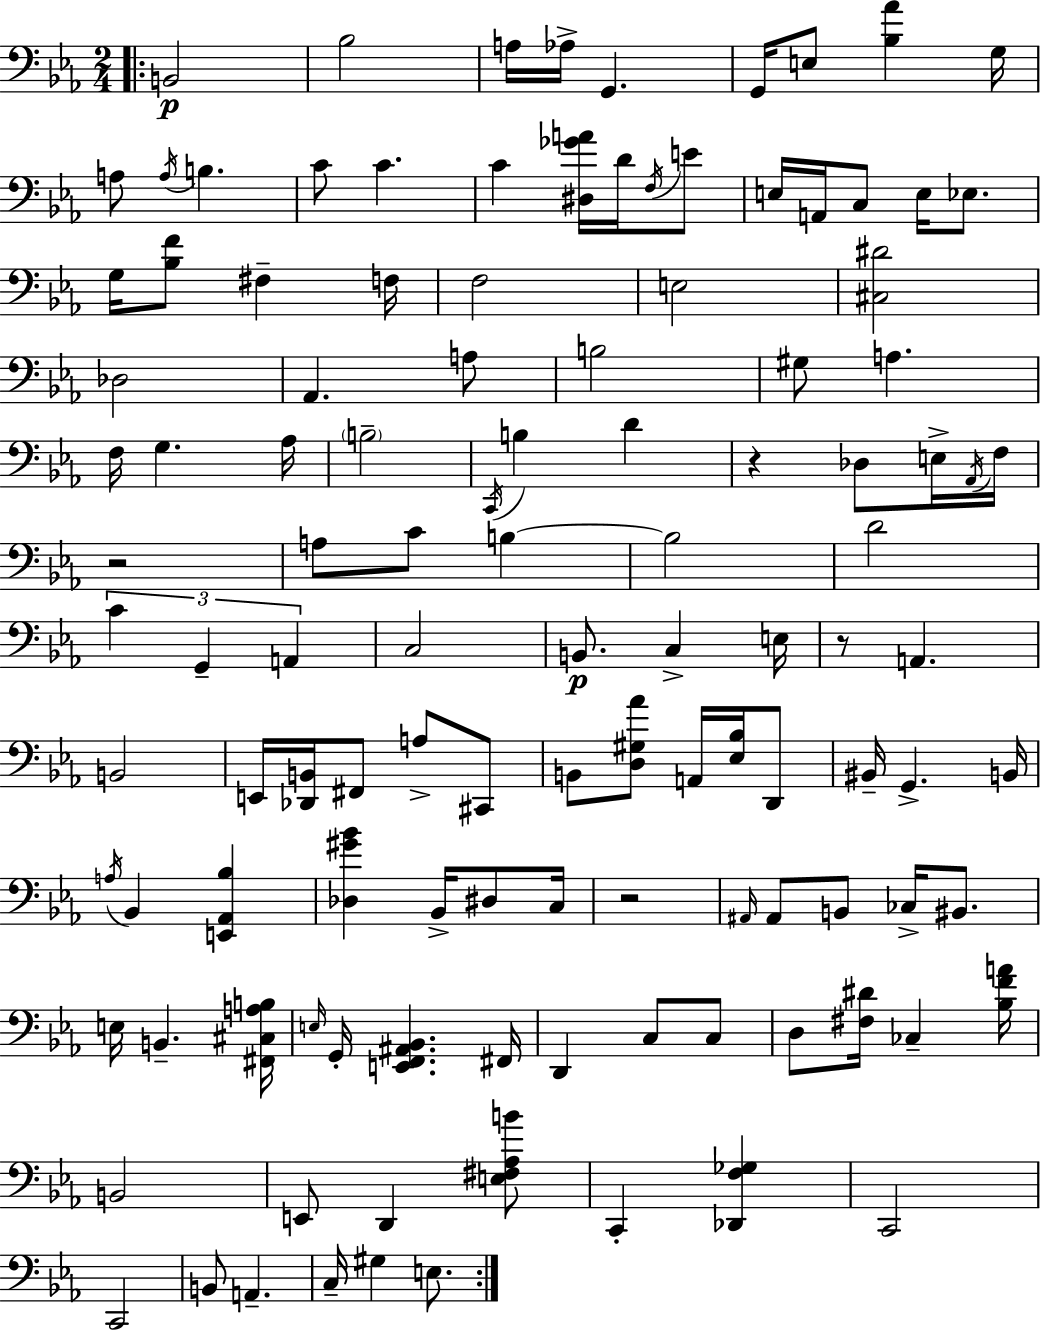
X:1
T:
M:2/4
L:1/8
K:Cm clef=bass
|: !p!=B,,4 | B,4 | =A,/2 !accent!_A,/2 G,,3 | G,,/2 =E, [B,A]2 G,/2 |
=A, {/=A,/2} =B,3 | C C3 | C2 [^D,_G=A]/2 =D/2 {/F,/2} =E | =E,/2 =A,,/2 C, =E,/2 _E,3/2 |
G,/2 [B,F] !tenuto!^F,2 =F,/2 | F,4 | =E,4 | [^C,^D]4 |
_D,4 | A,,3 =A, | =B,4 | ^G, =A,3 |
F,/2 G,3 A,/2 | !tenuto!=B,4 | {/C,,/2} =B,2 D2 | z2 _D, !accent!=E,/2 {/A,,/2} F,/2 |
z4 | =A, C =B,2- | =B,4 | D4 |
(3C2 !tenuto!G,,2 =A,,2 | C,4 | !p!=B,,3/2 !accent!C,2 =E,/2 | z =A,,3 |
=B,,4 | =E,,/2 [_D,,=B,,]/2 ^F,, !accent!=A, ^C,, | =B,, [D,^G,A] =A,,/2 [E,_B,]/2 D,, | !tenuto!^B,,/2 !accent!G,,3 =B,,/2 |
{/=A,/2} B,,2 [=E,,_A,,B,]2 | [_D,^GB]2 !accent!B,,/2 ^D, C,/2 | z4 | {^A,,/2} ^A,, =B,, !accent!_C,/2 ^B,,3/2 |
=E,/2 !tenuto!=B,,3 [^F,,^C,=A,=B,]/2 | {=E,/2} .G,,/2 [=E,,F,,^A,,B,,]3 ^F,,/2 | D,,2 C, C, | D, [^F,^D]/2 !tenuto!_C,2 [B,=F=A]/2 |
=B,,4 | =E,, D,,2 [=E,^F,A,=B] | .C,,2 [_D,,F,_G,]2 | C,,4 |
C,,4 | =B,, !tenuto!=A,,3 | !tenuto!C,/2 ^G,2 =E,3/2 :|